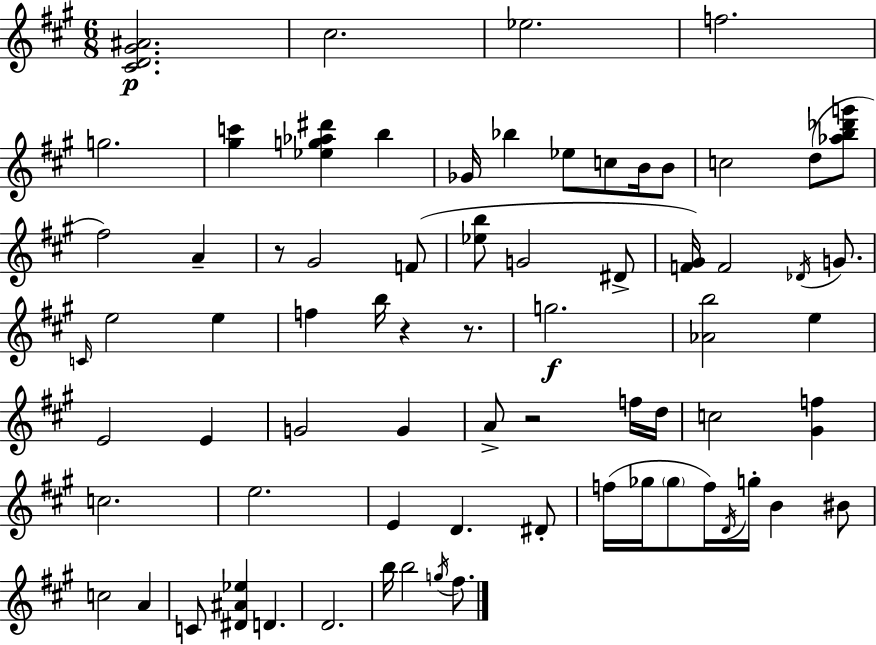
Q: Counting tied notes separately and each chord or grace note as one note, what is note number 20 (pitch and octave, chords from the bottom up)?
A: G#4